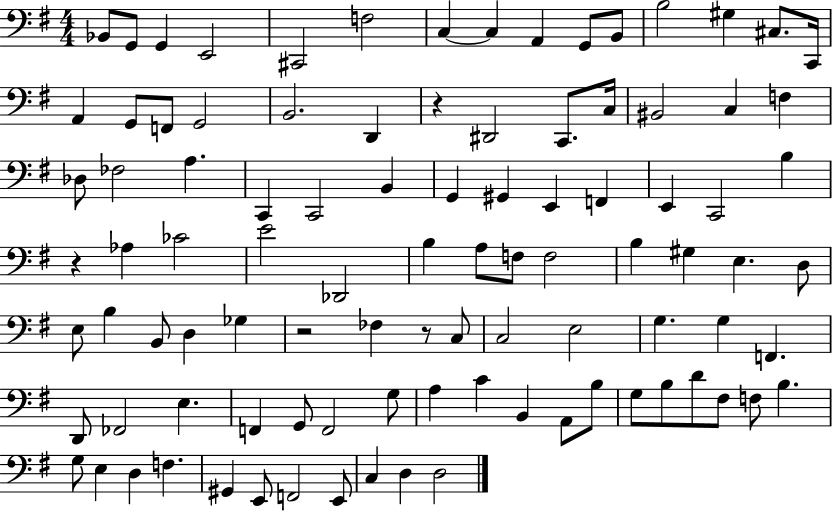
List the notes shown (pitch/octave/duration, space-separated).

Bb2/e G2/e G2/q E2/h C#2/h F3/h C3/q C3/q A2/q G2/e B2/e B3/h G#3/q C#3/e. C2/s A2/q G2/e F2/e G2/h B2/h. D2/q R/q D#2/h C2/e. C3/s B#2/h C3/q F3/q Db3/e Fb3/h A3/q. C2/q C2/h B2/q G2/q G#2/q E2/q F2/q E2/q C2/h B3/q R/q Ab3/q Cb4/h E4/h Db2/h B3/q A3/e F3/e F3/h B3/q G#3/q E3/q. D3/e E3/e B3/q B2/e D3/q Gb3/q R/h Fb3/q R/e C3/e C3/h E3/h G3/q. G3/q F2/q. D2/e Fb2/h E3/q. F2/q G2/e F2/h G3/e A3/q C4/q B2/q A2/e B3/e G3/e B3/e D4/e F#3/e F3/e B3/q. G3/e E3/q D3/q F3/q. G#2/q E2/e F2/h E2/e C3/q D3/q D3/h